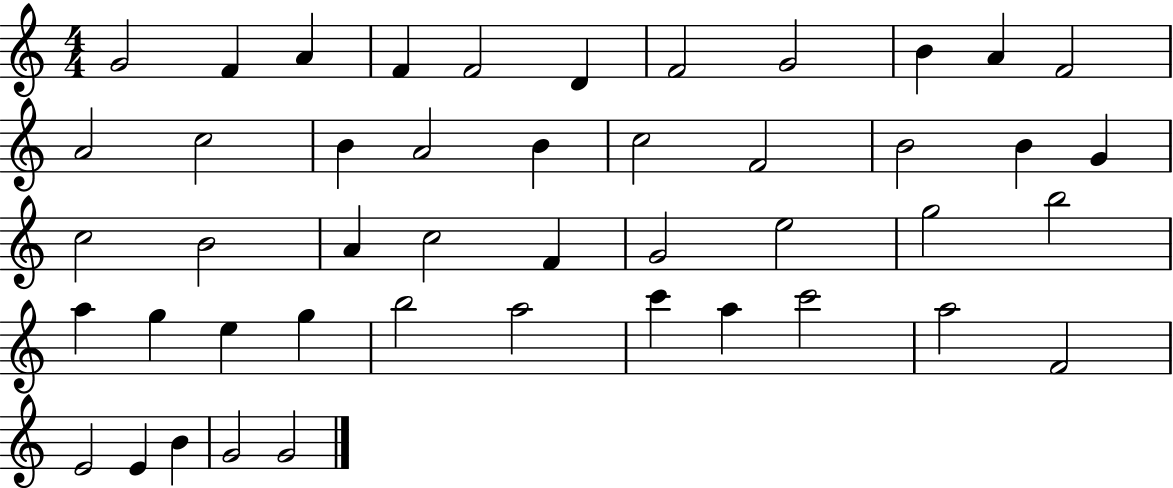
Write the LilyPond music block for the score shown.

{
  \clef treble
  \numericTimeSignature
  \time 4/4
  \key c \major
  g'2 f'4 a'4 | f'4 f'2 d'4 | f'2 g'2 | b'4 a'4 f'2 | \break a'2 c''2 | b'4 a'2 b'4 | c''2 f'2 | b'2 b'4 g'4 | \break c''2 b'2 | a'4 c''2 f'4 | g'2 e''2 | g''2 b''2 | \break a''4 g''4 e''4 g''4 | b''2 a''2 | c'''4 a''4 c'''2 | a''2 f'2 | \break e'2 e'4 b'4 | g'2 g'2 | \bar "|."
}